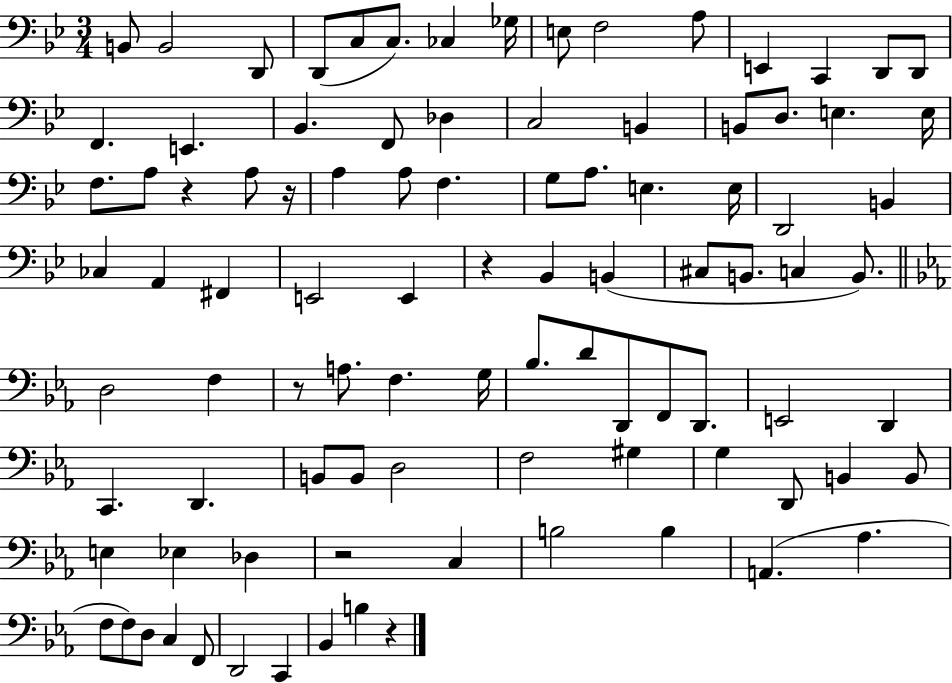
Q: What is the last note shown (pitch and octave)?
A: B3